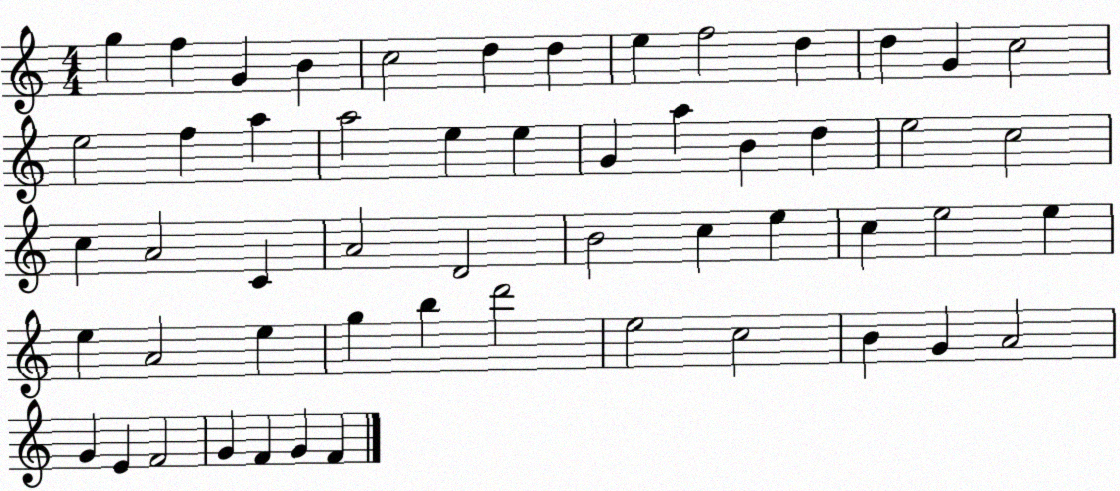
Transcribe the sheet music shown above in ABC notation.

X:1
T:
M:4/4
L:1/8
K:C
g2 f2 G2 B2 | c4 d2 d2 | e2 f4 d2 | d2 G2 c4 |
e4 f2 a2 | a4 e2 e2 | G2 a2 B2 d2 | e4 c4 |
c2 A4 C2 | A4 D4 | B4 c2 e2 | c2 e4 e2 |
e2 A4 e2 | g2 b2 d'4 | e4 c4 | B2 G2 A4 |
G2 E2 F4 | G2 F2 G2 F2 |]